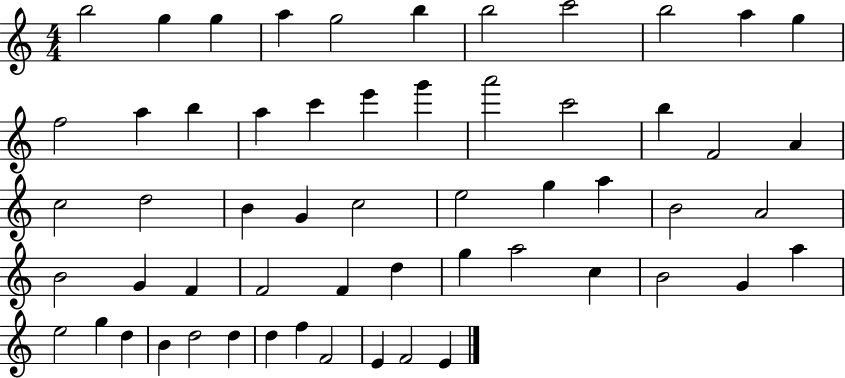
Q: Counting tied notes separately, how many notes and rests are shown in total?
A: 57